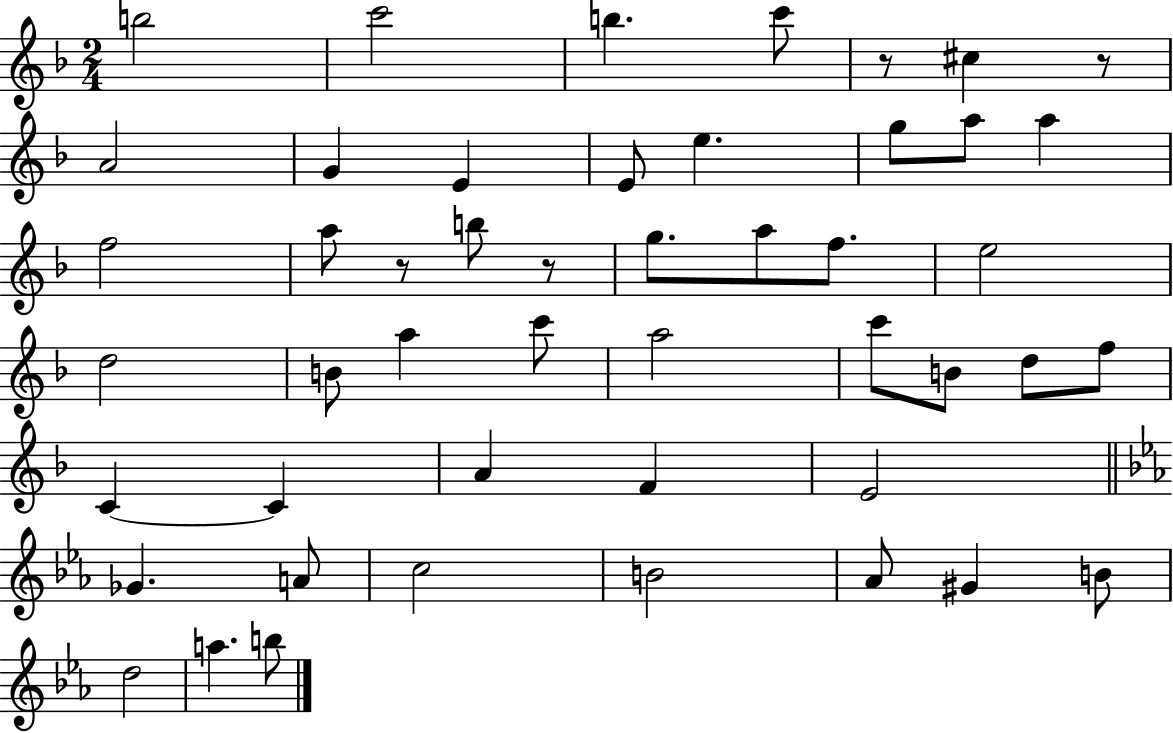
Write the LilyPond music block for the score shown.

{
  \clef treble
  \numericTimeSignature
  \time 2/4
  \key f \major
  b''2 | c'''2 | b''4. c'''8 | r8 cis''4 r8 | \break a'2 | g'4 e'4 | e'8 e''4. | g''8 a''8 a''4 | \break f''2 | a''8 r8 b''8 r8 | g''8. a''8 f''8. | e''2 | \break d''2 | b'8 a''4 c'''8 | a''2 | c'''8 b'8 d''8 f''8 | \break c'4~ c'4 | a'4 f'4 | e'2 | \bar "||" \break \key c \minor ges'4. a'8 | c''2 | b'2 | aes'8 gis'4 b'8 | \break d''2 | a''4. b''8 | \bar "|."
}